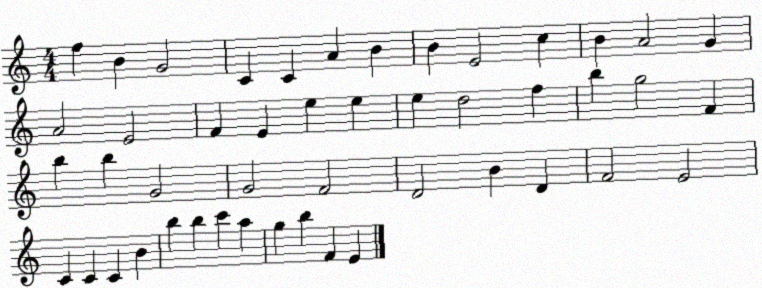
X:1
T:
M:4/4
L:1/8
K:C
f2 B2 G4 | C2 C2 A2 B2 | B2 E4 c2 | B2 A4 G2 |
A4 E4 | F2 E2 e2 e2 | e2 d4 f2 | b2 g4 F2 |
b2 b2 G4 | G4 F4 | D4 B2 D2 | F4 E4 |
C2 C2 C2 B2 | b2 b2 c'2 a2 | g2 b2 F2 E2 |]